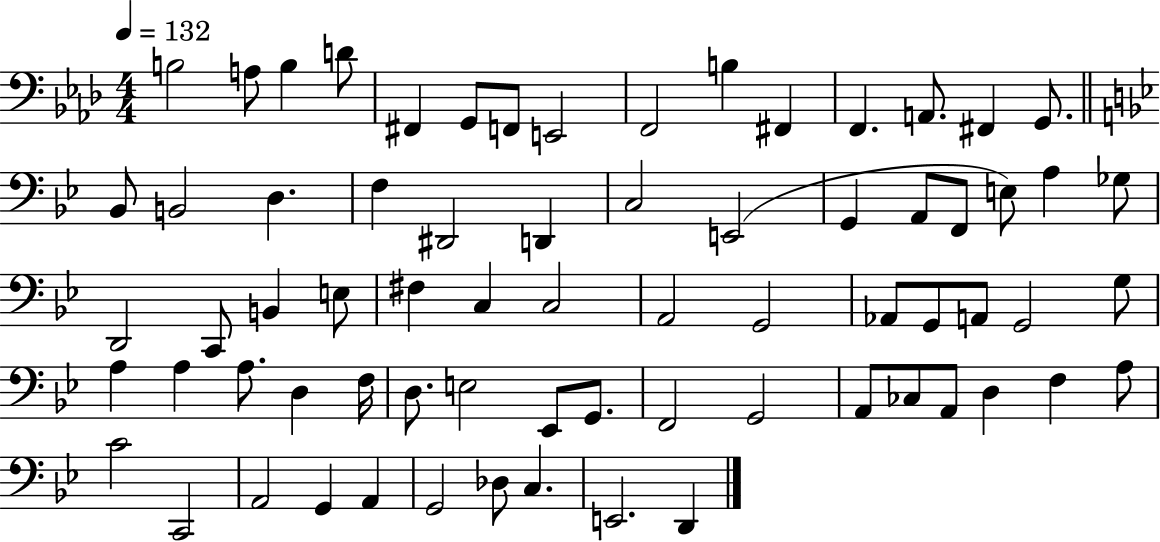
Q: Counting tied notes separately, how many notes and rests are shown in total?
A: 70